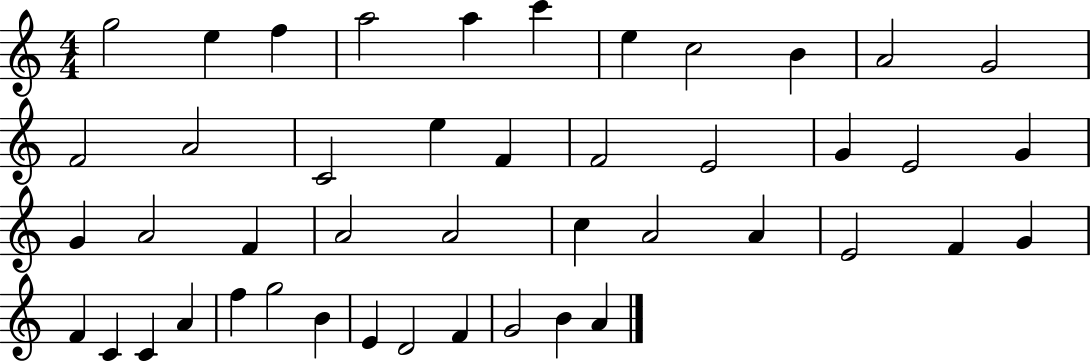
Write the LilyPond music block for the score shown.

{
  \clef treble
  \numericTimeSignature
  \time 4/4
  \key c \major
  g''2 e''4 f''4 | a''2 a''4 c'''4 | e''4 c''2 b'4 | a'2 g'2 | \break f'2 a'2 | c'2 e''4 f'4 | f'2 e'2 | g'4 e'2 g'4 | \break g'4 a'2 f'4 | a'2 a'2 | c''4 a'2 a'4 | e'2 f'4 g'4 | \break f'4 c'4 c'4 a'4 | f''4 g''2 b'4 | e'4 d'2 f'4 | g'2 b'4 a'4 | \break \bar "|."
}